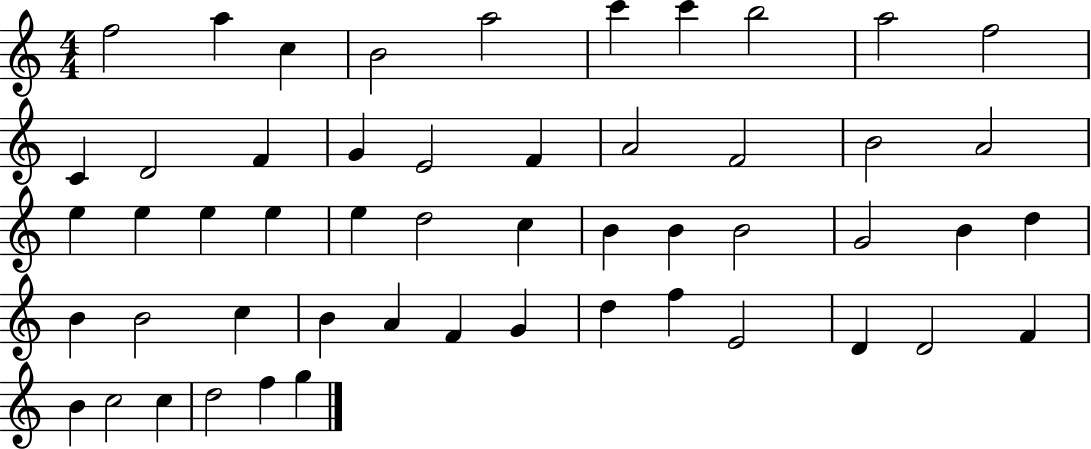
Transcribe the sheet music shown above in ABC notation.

X:1
T:
M:4/4
L:1/8
K:C
f4 a2 c2 | B4 a4 | c'2 c'2 b4 | a4 f4 |
C2 D4 F2 | G2 E4 F2 | A4 F4 | B4 A4 |
e2 e2 e2 e2 | e2 d4 c2 | B2 B2 B4 | G4 B2 d2 |
B2 B4 c2 | B2 A2 F2 G2 | d2 f2 E4 | D2 D4 F2 |
B2 c4 c2 | d4 f2 g2 |]